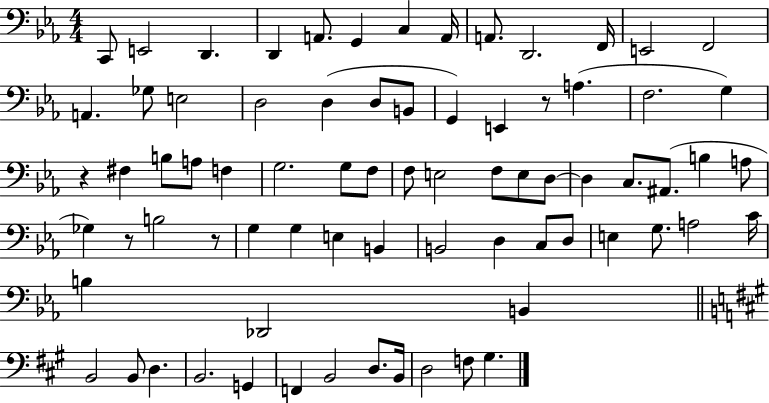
C2/e E2/h D2/q. D2/q A2/e. G2/q C3/q A2/s A2/e. D2/h. F2/s E2/h F2/h A2/q. Gb3/e E3/h D3/h D3/q D3/e B2/e G2/q E2/q R/e A3/q. F3/h. G3/q R/q F#3/q B3/e A3/e F3/q G3/h. G3/e F3/e F3/e E3/h F3/e E3/e D3/e D3/q C3/e. A#2/e. B3/q A3/e Gb3/q R/e B3/h R/e G3/q G3/q E3/q B2/q B2/h D3/q C3/e D3/e E3/q G3/e. A3/h C4/s B3/q Db2/h B2/q B2/h B2/e D3/q. B2/h. G2/q F2/q B2/h D3/e. B2/s D3/h F3/e G#3/q.